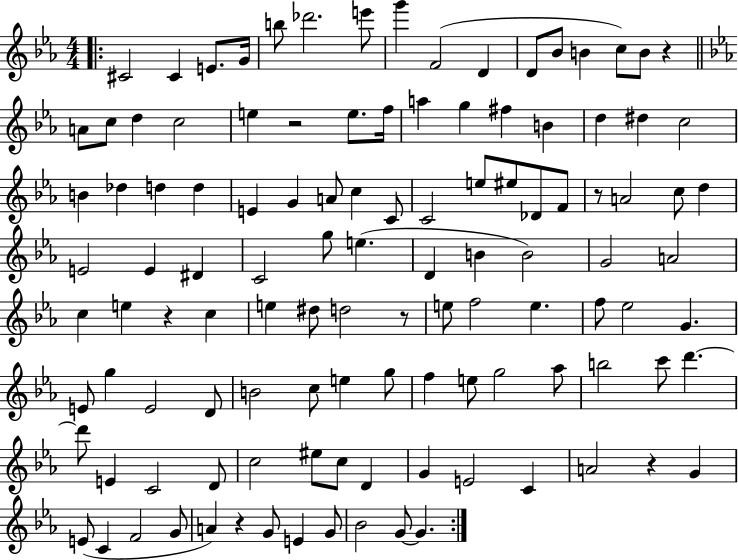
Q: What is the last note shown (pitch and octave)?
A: G4